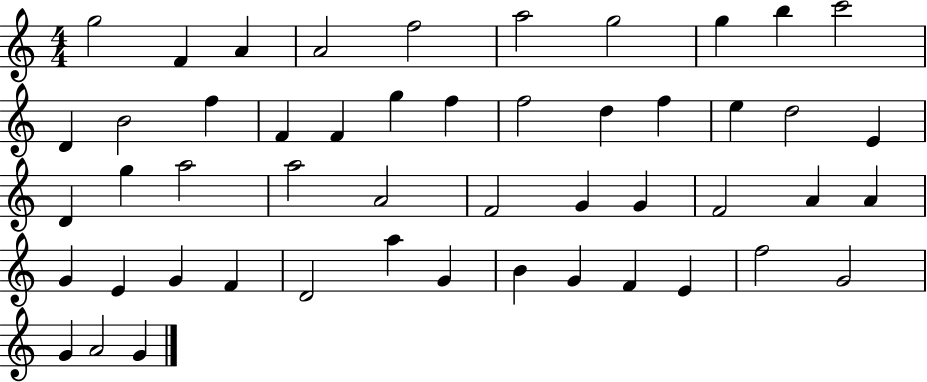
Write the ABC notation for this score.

X:1
T:
M:4/4
L:1/8
K:C
g4 F2 A2 | A4 f4 | a4 g4 | g2 b2 c'4 |
D2 B4 f2 | F2 F2 g2 f2 | f4 d2 f2 | e2 d4 E2 |
D2 g2 a4 | a4 A4 | F4 G2 G2 | F4 A2 A2 |
G2 E2 G2 F2 | D4 a2 G2 | B2 G2 F2 E2 | f4 G4 |
G2 A4 G2 |]